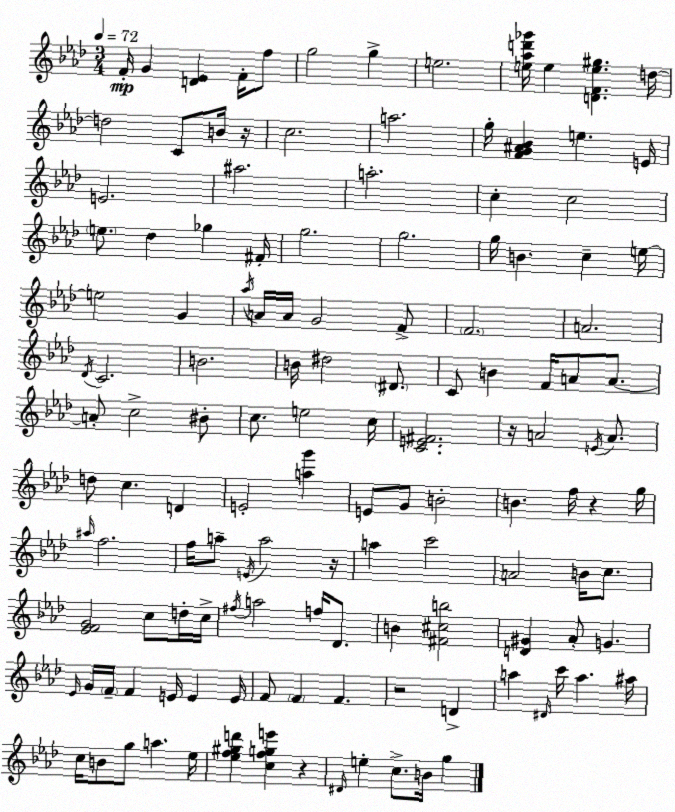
X:1
T:
M:3/4
L:1/8
Q:1/4=72
K:Fm
!mp!.F/2 G2 [=DE]2 .F/2 f | g4 !accent!g2 | =e6 | [=ea=d'_g']/2 =e2 [=DF=e^g]3 =d/2- |
=d4 C =B/2 z/2 | c6 | =a6 | .g/2 [FG^AB]2 =e3 =E/2 |
=E6 | ^a6 | .=a6 | .c2 c4 |
=e3/2 d2 _g2 .^F/2 | g6 | g6 | g/2 =B3 !tenuto!c2 =e/2- |
=e4 G2 | {/a/2} =A/2 =A/2 G4 !accent!F | F6 | =A6 |
{/D/2} C6 | =B6 | =B/2 ^d4 ^D3/2 | C =B2 F/2 =A =A3/2- |
.=A !accent!c4 .^B | c3/2 =e4 c/2 | [C=E^F]6 | z/2 =A4 {/=E/2} =A3/2 |
=d c3 =D2 | .=E4 [=ag']2 | =E G .=B4 | =B3 f/2 z2 g/2 |
{^a/2} f6 | f/2 !tenuto!=a {/=E/2} =a4 z/2 | =a2 c'4 | =A4 =B/2 c3/2 |
[EFG]4 c .=d/2 !accent!c/2 | {/^f/2} =a4 =f/2 D3/2 | =B2 [^F^c=b]4 | [=D^G]2 .A =G3 |
{E/2} G/2 !tenuto!F/2 F2 =E/2 =E2 =E/2 | F F2 F3 | z4 !accent!=D2 | =a2 {^D/2} c'/2 =a3 ^a/2 |
c/2 =B g =a3 e/2 | [ef^g=d']2 [cf=g=e']2 z2 | {^D/2} .=e2 !accent!c3/2 =B/2 g2 |]